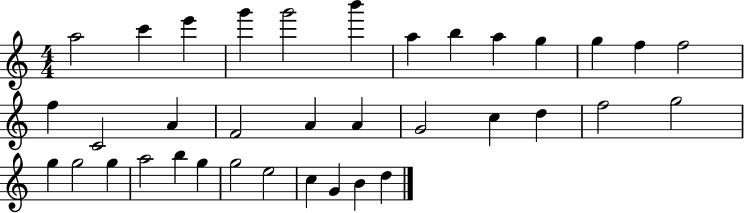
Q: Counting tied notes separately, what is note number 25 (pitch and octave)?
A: G5